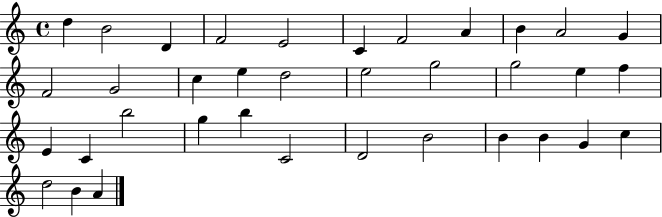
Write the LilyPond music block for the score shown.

{
  \clef treble
  \time 4/4
  \defaultTimeSignature
  \key c \major
  d''4 b'2 d'4 | f'2 e'2 | c'4 f'2 a'4 | b'4 a'2 g'4 | \break f'2 g'2 | c''4 e''4 d''2 | e''2 g''2 | g''2 e''4 f''4 | \break e'4 c'4 b''2 | g''4 b''4 c'2 | d'2 b'2 | b'4 b'4 g'4 c''4 | \break d''2 b'4 a'4 | \bar "|."
}